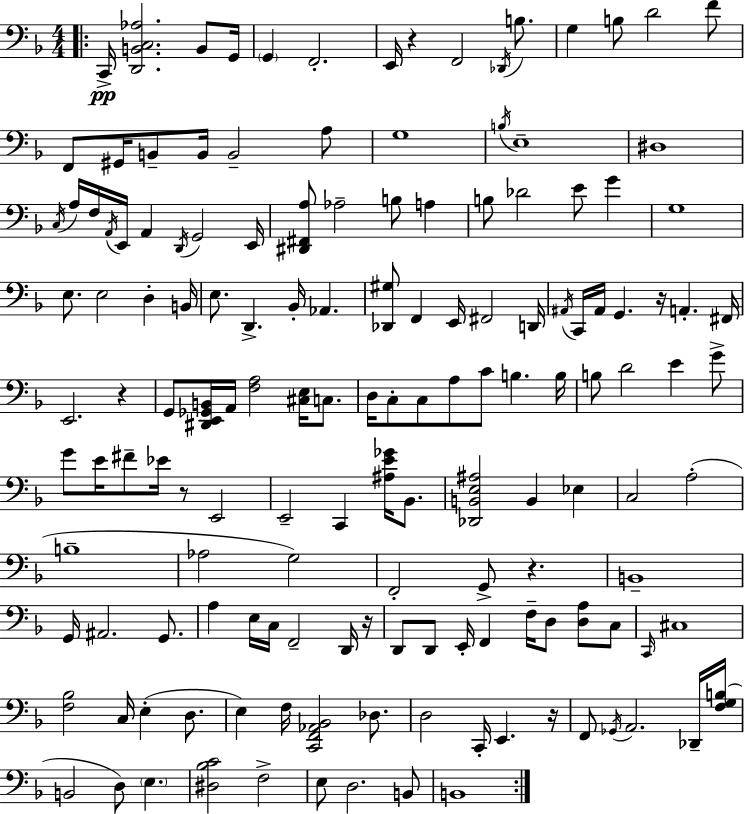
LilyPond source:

{
  \clef bass
  \numericTimeSignature
  \time 4/4
  \key d \minor
  \repeat volta 2 { \bar ".|:" c,16->\pp <d, b, c aes>2. b,8 g,16 | \parenthesize g,4 f,2.-. | e,16 r4 f,2 \acciaccatura { des,16 } b8. | g4 b8 d'2 f'8 | \break f,8 gis,16 b,8-- b,16 b,2-- a8 | g1 | \acciaccatura { b16 } e1-- | dis1 | \break \acciaccatura { c16 } a16 f16 \acciaccatura { a,16 } e,16 a,4 \acciaccatura { d,16 } g,2 e,16 | <dis, fis, a>8 aes2-- b8 a4 | b8 des'2 e'8 g'4 | g1 | \break e8. e2 d4-. b,16 | e8. d,4.-> bes,16-. aes,4. | <des, gis>8 f,4 e,16 fis,2 d,16 | \acciaccatura { ais,16 } c,16 ais,16 g,4. r16 a,4.-. fis,16 | \break e,2. r4 | g,8 <dis, e, ges, b,>16 a,16 <f a>2 <cis e>16 c8. | d16 c8-. c8 a8 c'8 b4. b16 | b8 d'2 e'4 g'8-> | \break g'8 e'16 fis'8-- ees'16 r8 e,2 | e,2-- c,4 <ais e' ges'>16 bes,8. | <des, b, e ais>2 b,4 ees4 | c2 a2-.( | \break b1-- | aes2 g2) | f,2-. g,8-> r4. | b,1-- | \break g,16 ais,2. g,8. | a4 e16 c16 f,2-- d,16 r16 | d,8 d,8 e,16-. f,4 f16-- d8 <d a>8 c8 | \grace { c,16 } cis1 | \break <f bes>2 c16 e4-.( d8. | e4) f16 <c, f, aes, bes,>2 des8. | d2 c,16-. e,4. r16 | f,8 \acciaccatura { ges,16 } a,2. des,16-- <f g b>16( | \break b,2 d8) \parenthesize e4. | <dis bes c'>2 f2-> | e8 d2. b,8 | b,1 | \break }
}